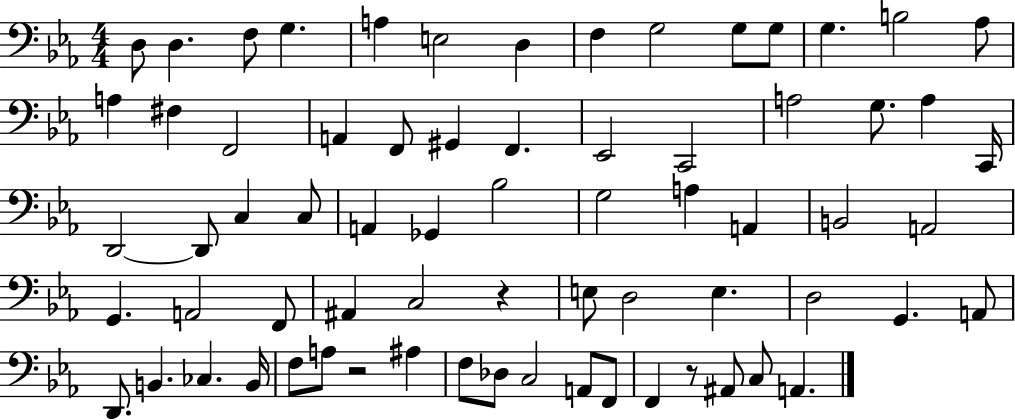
D3/e D3/q. F3/e G3/q. A3/q E3/h D3/q F3/q G3/h G3/e G3/e G3/q. B3/h Ab3/e A3/q F#3/q F2/h A2/q F2/e G#2/q F2/q. Eb2/h C2/h A3/h G3/e. A3/q C2/s D2/h D2/e C3/q C3/e A2/q Gb2/q Bb3/h G3/h A3/q A2/q B2/h A2/h G2/q. A2/h F2/e A#2/q C3/h R/q E3/e D3/h E3/q. D3/h G2/q. A2/e D2/e. B2/q. Cb3/q. B2/s F3/e A3/e R/h A#3/q F3/e Db3/e C3/h A2/e F2/e F2/q R/e A#2/e C3/e A2/q.